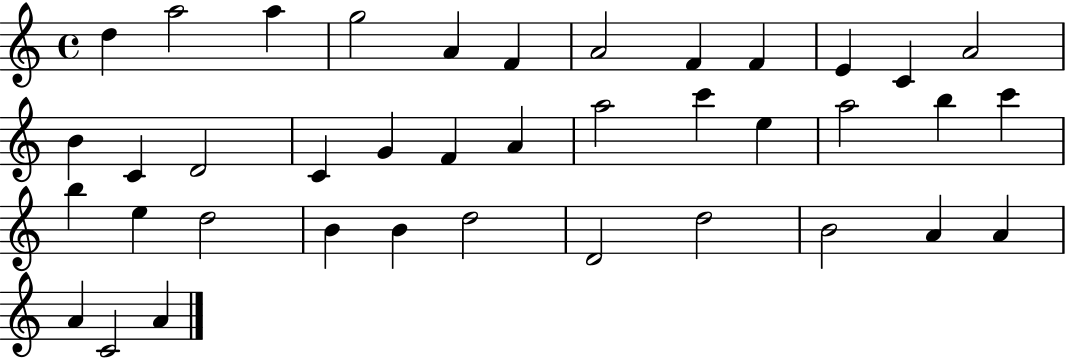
X:1
T:
M:C
L:1/8
K:C
d2 a4 a2 | g4 A2 F2 | A4 F2 F2 | E2 C2 A4 |
B2 C2 D4 | C2 G2 F2 A2 | a4 c'2 e2 | a4 b2 c'2 |
b2 e2 d4 | B2 B2 d4 | D4 d4 | B4 A2 A2 |
A2 C4 A2 |]